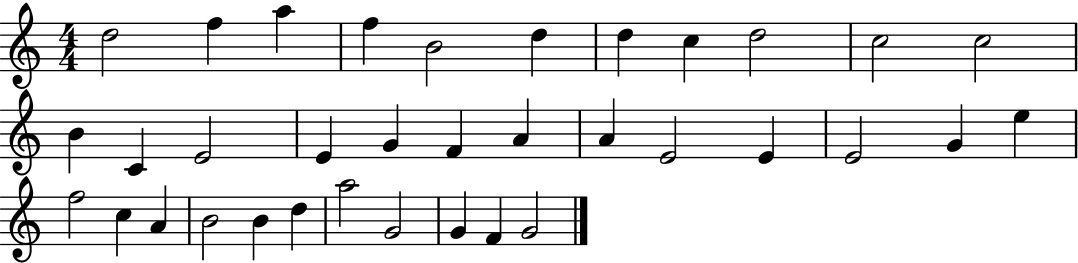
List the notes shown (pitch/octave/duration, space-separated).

D5/h F5/q A5/q F5/q B4/h D5/q D5/q C5/q D5/h C5/h C5/h B4/q C4/q E4/h E4/q G4/q F4/q A4/q A4/q E4/h E4/q E4/h G4/q E5/q F5/h C5/q A4/q B4/h B4/q D5/q A5/h G4/h G4/q F4/q G4/h